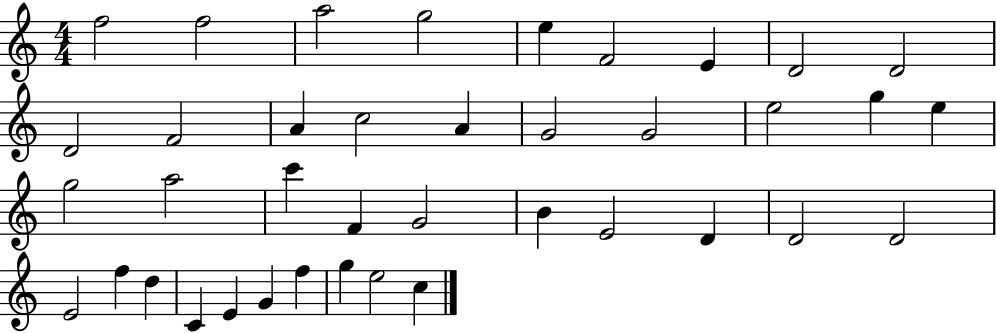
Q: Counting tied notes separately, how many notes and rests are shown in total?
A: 39